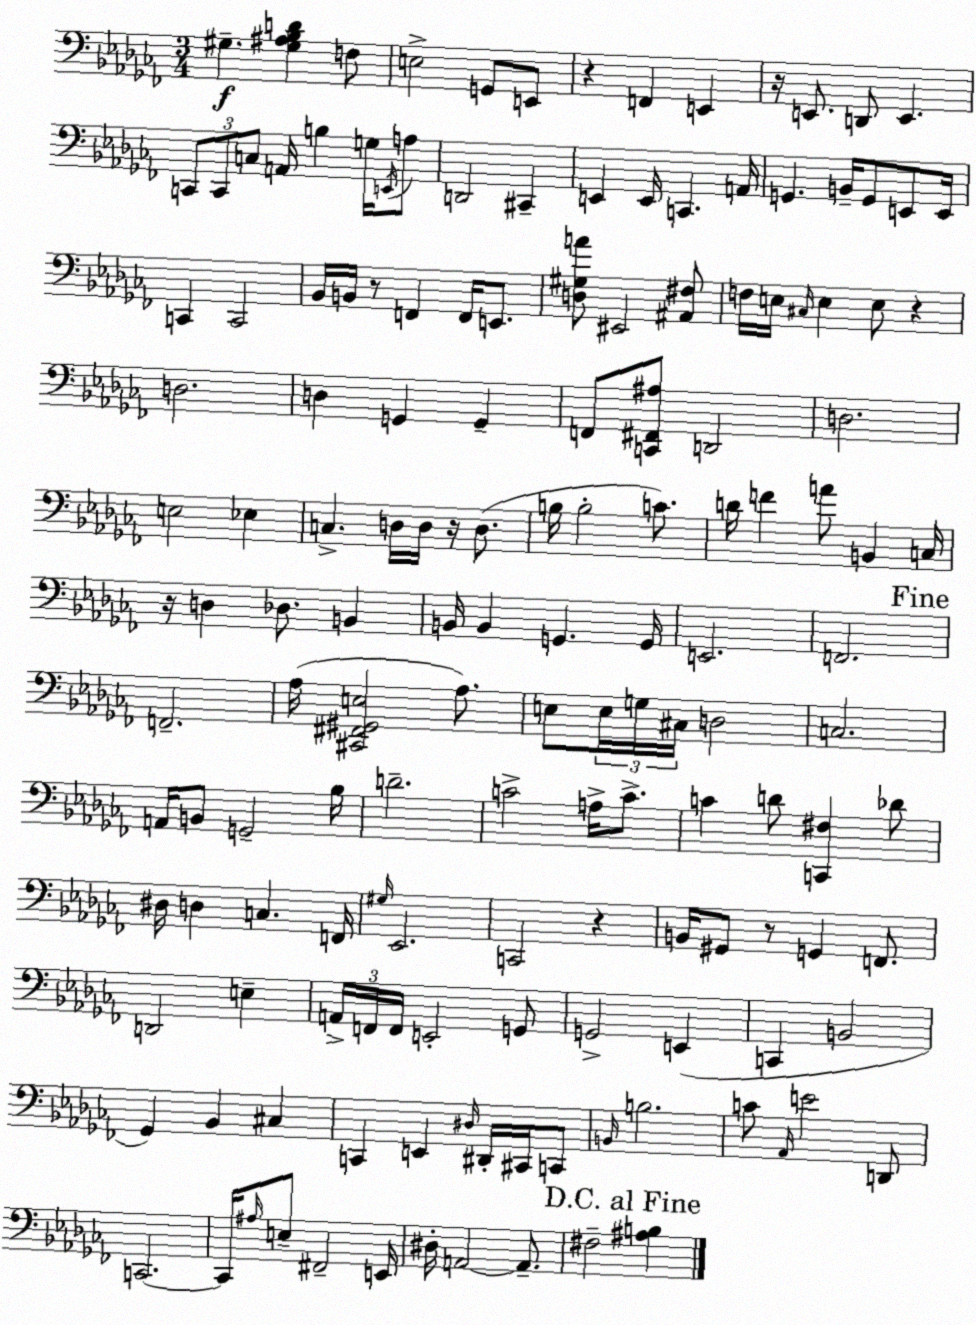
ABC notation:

X:1
T:
M:3/4
L:1/8
K:Abm clef=bass
!f!!tenuto!^G,3 [^G,^A,B,=D]2 =F, | !accent!=E,4 =G,, =E,, | z2 =F,,2 =E,,2 | z/2 =E,,3/2 =D,, =E,,3 |
(3=C,, =C,, =C, =A,,/2 =B,2 =G,/2 {/=E,,/2} =A, | =D,,4 !tenuto!^C,,2 | =E,,2 =E,,/2 =C,,3 =A,,/2 | =G,,3 !tenuto!=B,,/2 =G,, =E,, =E,,/2 |
=C,,2 =C,,4 | B,,/2 =B,,/2 z =F,,2 =F,,/2 =E,,3/2 | [=D,^G,=A] ^E,,4 [^A,,^F,] | =F,/2 =E,/2 {^C,/2} =E,2 =E, z2 |
=D,6 | =D,2 =G,,2 !tenuto!=G,,2 | =F,, [=C,,^F,,^A,] =D,,4 | =D,6 |
=E,4 _E,2 | !accent!=C,3 =D,/2 =D,/2 z/2 (=D,3/2 | =B,/2 .=B,4 =C3/2) | =D/2 =F2 =A =B,,2 =C,/2 |
z/2 =D,2 _D,3/2 =B,,2 | =B,,/2 =B,,2 =G,,3 =G,,/2 | =E,,6 | =F,,6 "^Fine"|
!tenuto!=F,,6 | (A,/2 [^C,,^F,,^G,,=E,]4 A,3/2) | =E, (3=E,/2 =G,/2 ^C,/2 =D,4 | =C,6 |
=A,,/2 =B,, !tenuto!=G,,4 _B,/2 | !tenuto!=D6 | !accent!=C4 !accent!=A,/2 !accent!=C3/2 | =C2 =D [=C,,^F,]2 _D |
^D,/2 =D,2 =C,3 =F,,/2 | {^G,/2} E,,6 | =C,,4 z2 | =B,,/2 ^G,, z =G,,2 =F,,3/2 |
=D,,4 !tenuto!=E,2 | (3!accent!=A,,/2 =F,,/2 =F,,/2 .=E,,4 =G,, | !accent!=G,,4 (=E,,2 | =C,,2 =B,,4 |
G,,2) B,,2 ^C,2 | =C,,2 =E,,2 {^D,/2} .^D,,/2 ^C,,/2 =C,, | {=B,,/2} =B,6 | =C {A,,/2} =E4 =D,, |
=C,,6- | =C,,/2 {^A,/2} !tenuto!=E, !tenuto!^F,,4 =E,,/2 | .^D,/2 =A,,4- !tenuto!=A,,3/2 | !tenuto!^F,4 [^A,=B,]2 "^D.C. al Fine"|]